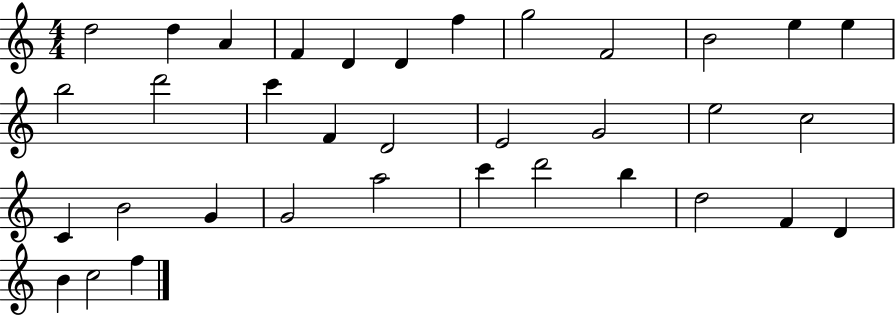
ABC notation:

X:1
T:
M:4/4
L:1/8
K:C
d4 d2 A2 | F2 D2 D2 f2 | g4 F4 | B4 e2 e2 |
b4 d'4 | c'2 F2 D4 | E4 G4 | e4 c4 |
C2 B4 G2 | G4 a4 | c'2 d'4 b2 | d4 F2 D2 |
B2 c4 f2 |]